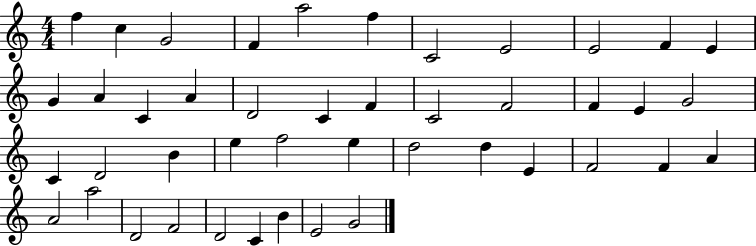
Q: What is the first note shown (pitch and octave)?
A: F5